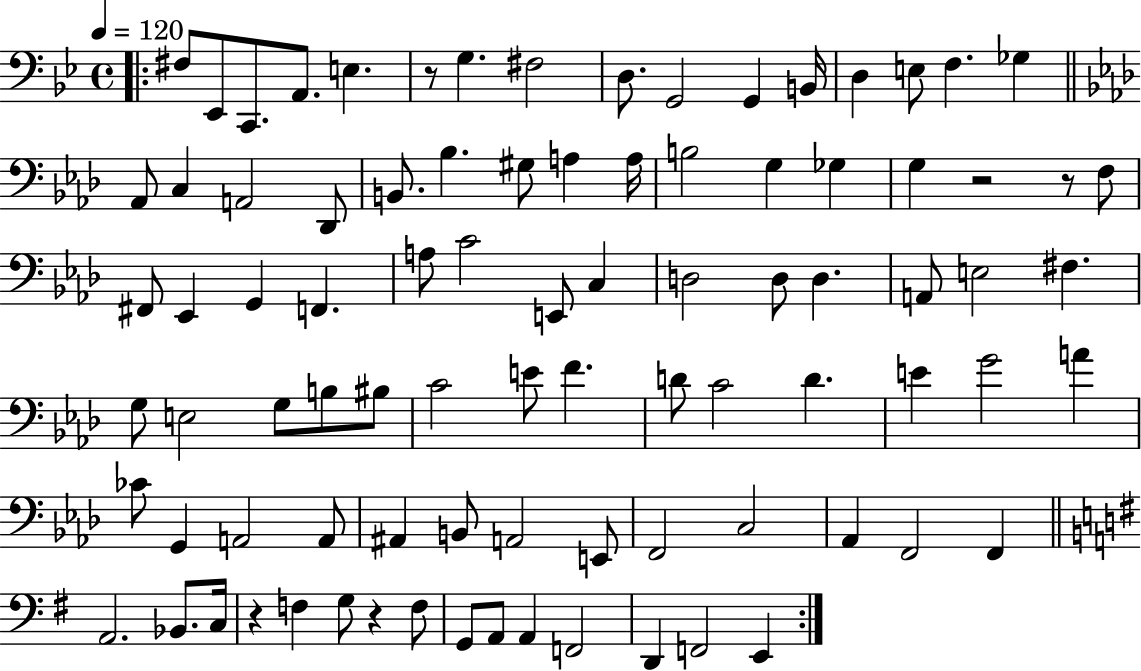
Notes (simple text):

F#3/e Eb2/e C2/e. A2/e. E3/q. R/e G3/q. F#3/h D3/e. G2/h G2/q B2/s D3/q E3/e F3/q. Gb3/q Ab2/e C3/q A2/h Db2/e B2/e. Bb3/q. G#3/e A3/q A3/s B3/h G3/q Gb3/q G3/q R/h R/e F3/e F#2/e Eb2/q G2/q F2/q. A3/e C4/h E2/e C3/q D3/h D3/e D3/q. A2/e E3/h F#3/q. G3/e E3/h G3/e B3/e B#3/e C4/h E4/e F4/q. D4/e C4/h D4/q. E4/q G4/h A4/q Cb4/e G2/q A2/h A2/e A#2/q B2/e A2/h E2/e F2/h C3/h Ab2/q F2/h F2/q A2/h. Bb2/e. C3/s R/q F3/q G3/e R/q F3/e G2/e A2/e A2/q F2/h D2/q F2/h E2/q